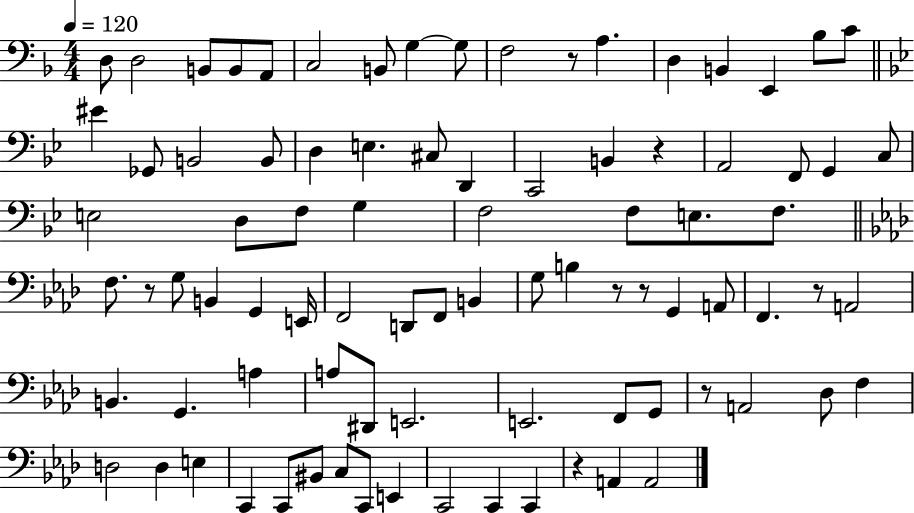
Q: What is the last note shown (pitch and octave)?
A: A2